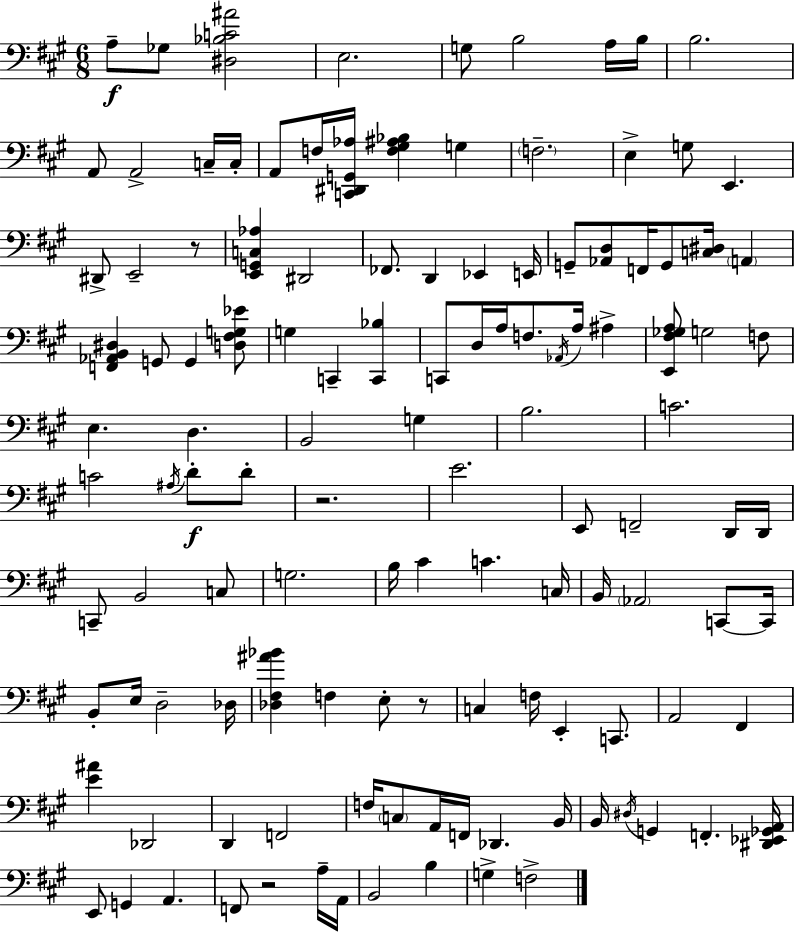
A3/e Gb3/e [D#3,Bb3,C4,A#4]/h E3/h. G3/e B3/h A3/s B3/s B3/h. A2/e A2/h C3/s C3/s A2/e F3/s [C2,D#2,G2,Ab3]/s [F3,G#3,A#3,Bb3]/q G3/q F3/h. E3/q G3/e E2/q. D#2/e E2/h R/e [E2,G2,C3,Ab3]/q D#2/h Fb2/e. D2/q Eb2/q E2/s G2/e [Ab2,D3]/e F2/s G2/e [C3,D#3]/s A2/q [F2,Ab2,B2,D#3]/q G2/e G2/q [D3,F#3,G3,Eb4]/e G3/q C2/q [C2,Bb3]/q C2/e D3/s A3/s F3/e. {Ab2/s} A3/s A#3/q [E2,F#3,Gb3,A3]/e G3/h F3/e E3/q. D3/q. B2/h G3/q B3/h. C4/h. C4/h {A#3/s} D4/e D4/e R/h. E4/h. E2/e F2/h D2/s D2/s C2/e B2/h C3/e G3/h. B3/s C#4/q C4/q. C3/s B2/s Ab2/h C2/e C2/s B2/e E3/s D3/h Db3/s [Db3,F#3,A#4,Bb4]/q F3/q E3/e R/e C3/q F3/s E2/q C2/e. A2/h F#2/q [E4,A#4]/q Db2/h D2/q F2/h F3/s C3/e A2/s F2/s Db2/q. B2/s B2/s {D#3/s} G2/q F2/q. [D#2,Eb2,Gb2,A2]/s E2/e G2/q A2/q. F2/e R/h A3/s A2/s B2/h B3/q G3/q F3/h